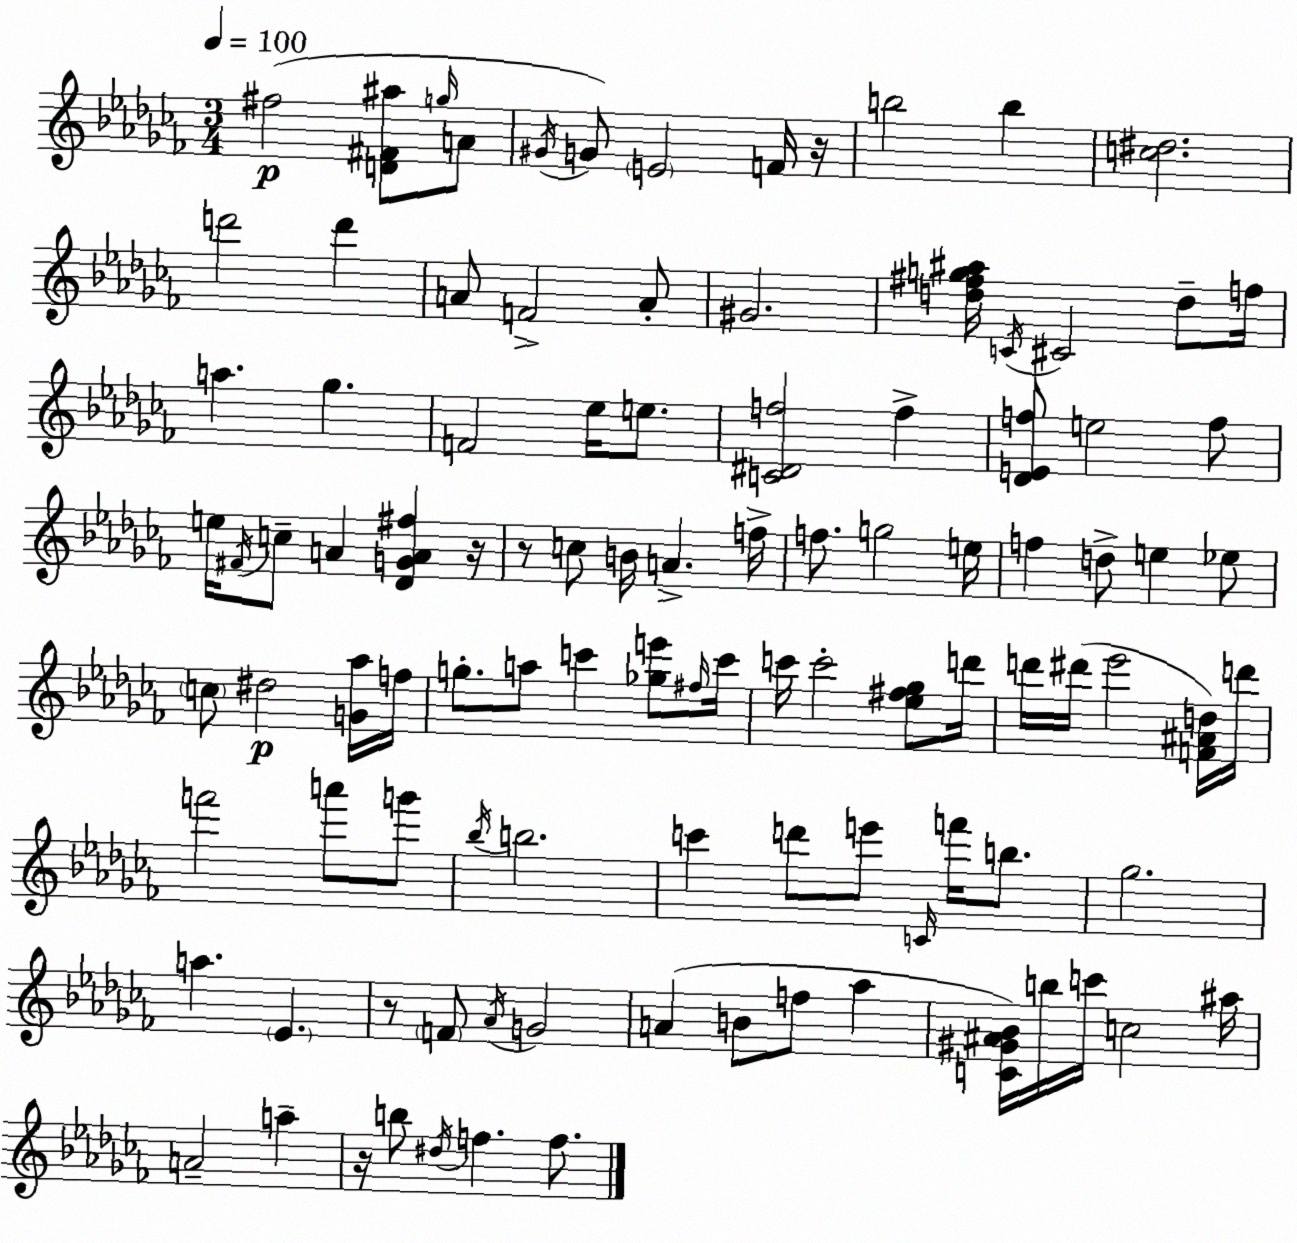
X:1
T:
M:3/4
L:1/8
Q:1/4=100
K:Abm
(!p!^f4 [=D^F^a] {=g/2} =A | {/^G/2} =G) =E4 =F/2 z/2 | =b4 =b2 | [=c^d]6 |
=d'4 =d'2 | =A !accent!=F4 .=A | ^G6 | [=d^f=g^a]/2 {/=C/2} ^C4 !tenuto!=d =f/2 |
=a3 g3 | =F4 e/2 =e3/2 | [=C^D=f]4 !accent!=f2 | [D=E=f] =e4 =f |
=e/2 {/^F/2} !tenuto!=c =A2 [D=G=A^f]2 z/2 | z =c =B/2 !accent!=A3 !accent!=f/2 | =f3/2 =g4 =e/2 | =f2 !accent!=d =e2 _e |
=c !p!^d4 [=Ga]/2 =f/2 | .=g3/2 =a =c'2 [_g=e'] {^f/2} =c'/2 | =c'/2 .=c'4 [e^fg] =d'/2 | =d'/2 (^d'/2 e'4 [=F^A=d]/2) =d'/2 |
=f'4 =a' =g' | {/b/2} =b6 | =c'2 =d' =e' {=C/2} =f'/2 =b3/2 | g6 |
=a3 E3 | z =F {/A/2} =G4 | (=A2 =B =f _a2 | [=C^G^AB]/2) =b/2 =c'/2 =c4 ^a/2 |
!tenuto!=A4 !tenuto!=a2 | z/2 =b {/^d/2} =f3 =f3/2 |]